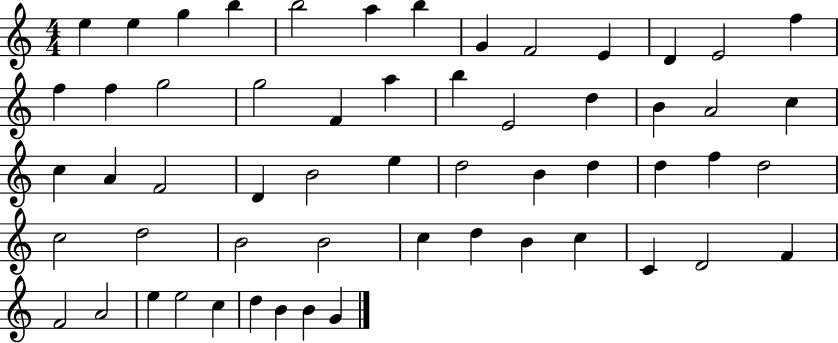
X:1
T:
M:4/4
L:1/8
K:C
e2 e2 g2 b2 | b4 a2 b2 | G2 F4 E2 | D2 E4 f2 |
f2 f2 g4 | g4 F2 a2 | b2 E4 d2 | B2 A4 c2 |
c2 A2 F4 | D2 B4 e2 | d4 B2 d2 | d2 f2 d4 |
c4 d4 | B4 B4 | c2 d2 B2 c2 | C2 D4 F2 |
F4 A4 | e2 e4 c2 | d2 B2 B2 G2 |]